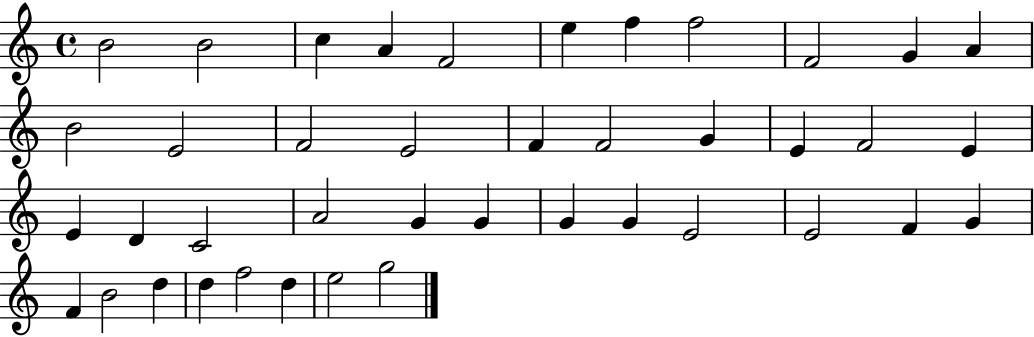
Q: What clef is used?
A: treble